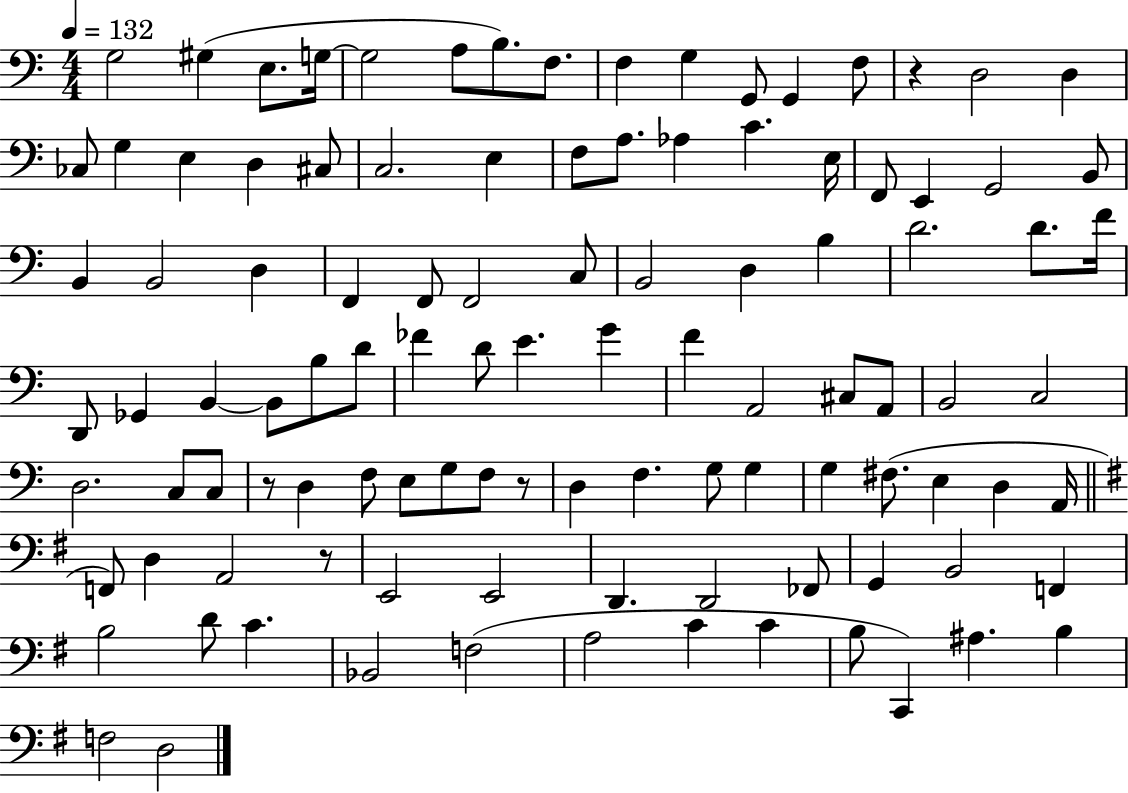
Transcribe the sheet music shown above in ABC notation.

X:1
T:
M:4/4
L:1/8
Q:1/4=132
K:C clef=bass
G,4 (^G,2 E,3/2 =G,/2- | G,4 A, B,3/2) F,3/2 | F,2 G,2 G,, G,,2 F, | z2 D,4 D,2 |
_C, G,2 E,2 D,2 ^C, | C,6 E,2 | F, A,3/2 _A,2 C3 E,/2 | F,, E,,2 G,,4 B,, |
B,,2 B,,4 D,2 | F,,2 F,, F,,4 C, | B,,4 D,2 B,2 | D6 D3/2 F/2 |
D,, _G,,2 B,,2- B,, B, D | _F2 D E3 G2 | F2 A,,4 ^C, A,, | B,,4 C,4 |
D,6 C, C, | z D,2 F, E, G, F, z | D,2 F,3 G, G,2 | G,2 (^F,3/2 E,2 D,2 A,,/2 ||
K:G clef=bass
=F,,) D,2 A,,4 z | E,,4 E,,4 | D,,3 D,,4 _F,, | G,,2 B,,4 =F,,2 |
B,4 D C3 | _B,,4 (=F,4 | A,4 C2 C2 | B, C,,2) ^A,3 B,2 |
=F,4 D,4 |]